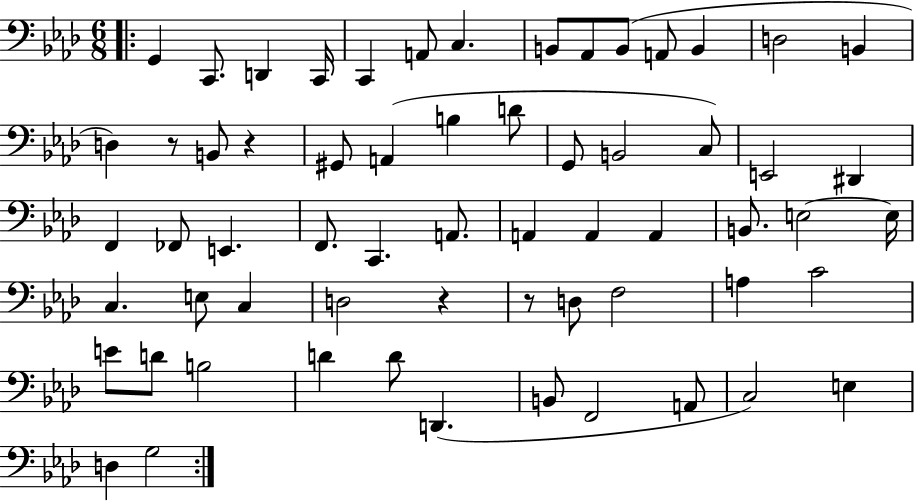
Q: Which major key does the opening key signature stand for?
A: Ab major